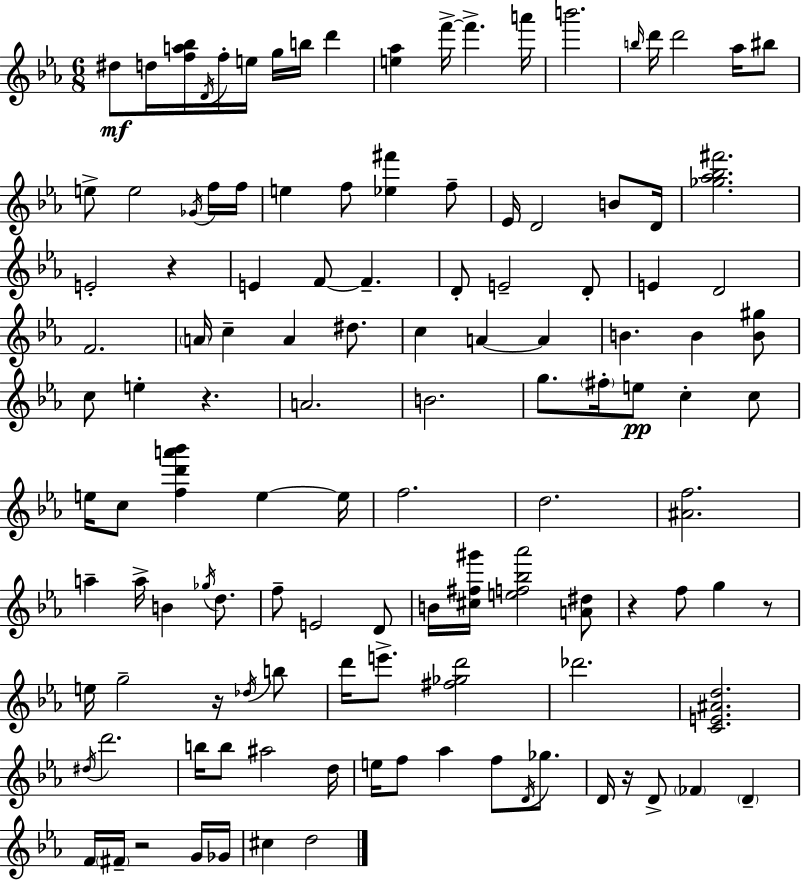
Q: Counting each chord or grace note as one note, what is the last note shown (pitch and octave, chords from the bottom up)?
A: D5